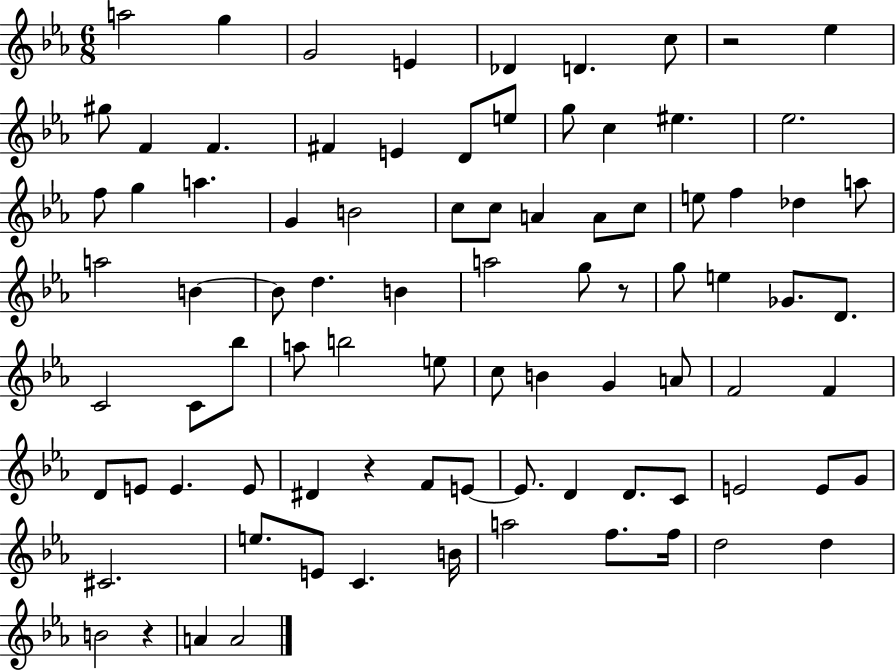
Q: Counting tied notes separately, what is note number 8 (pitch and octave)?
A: Eb5